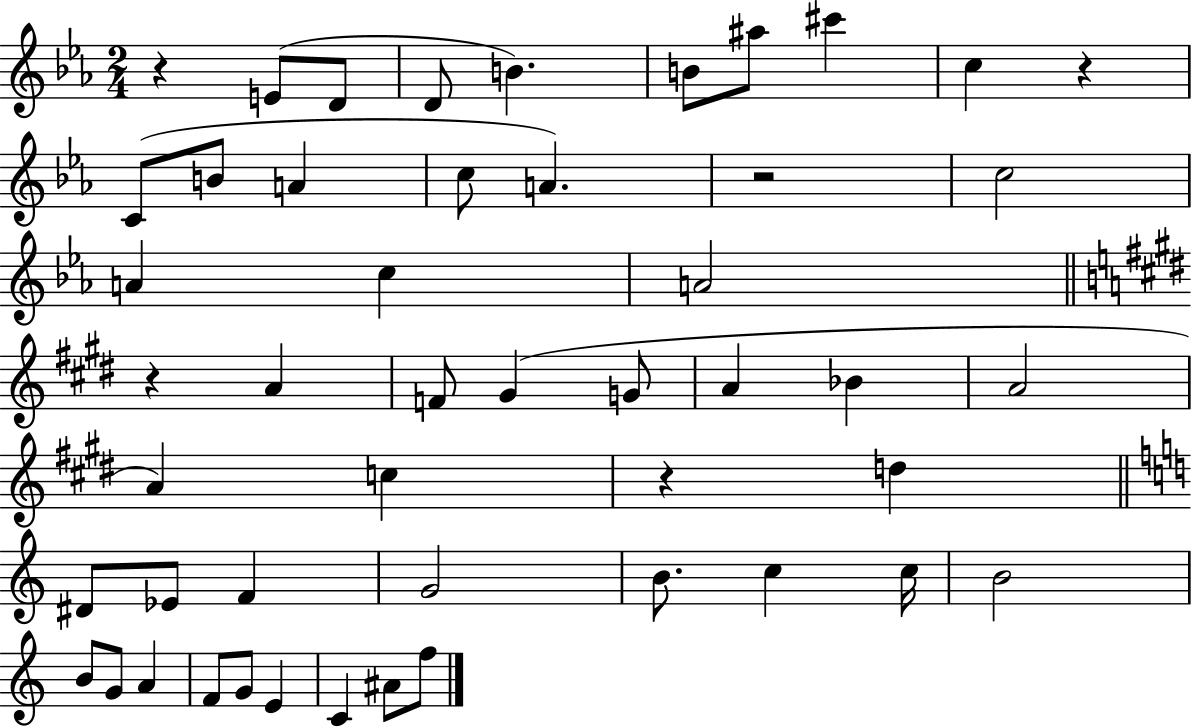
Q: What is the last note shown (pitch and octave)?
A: F5